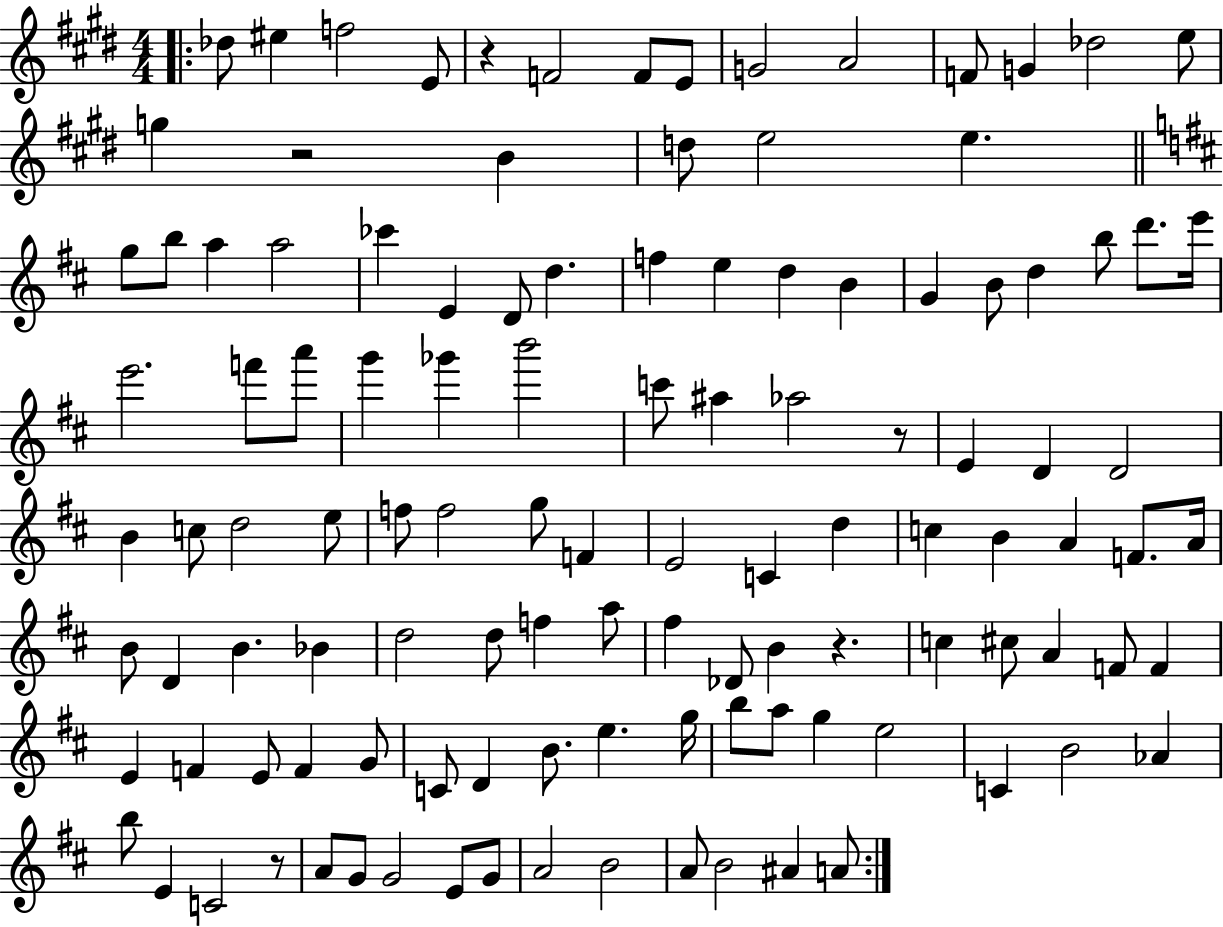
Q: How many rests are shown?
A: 5